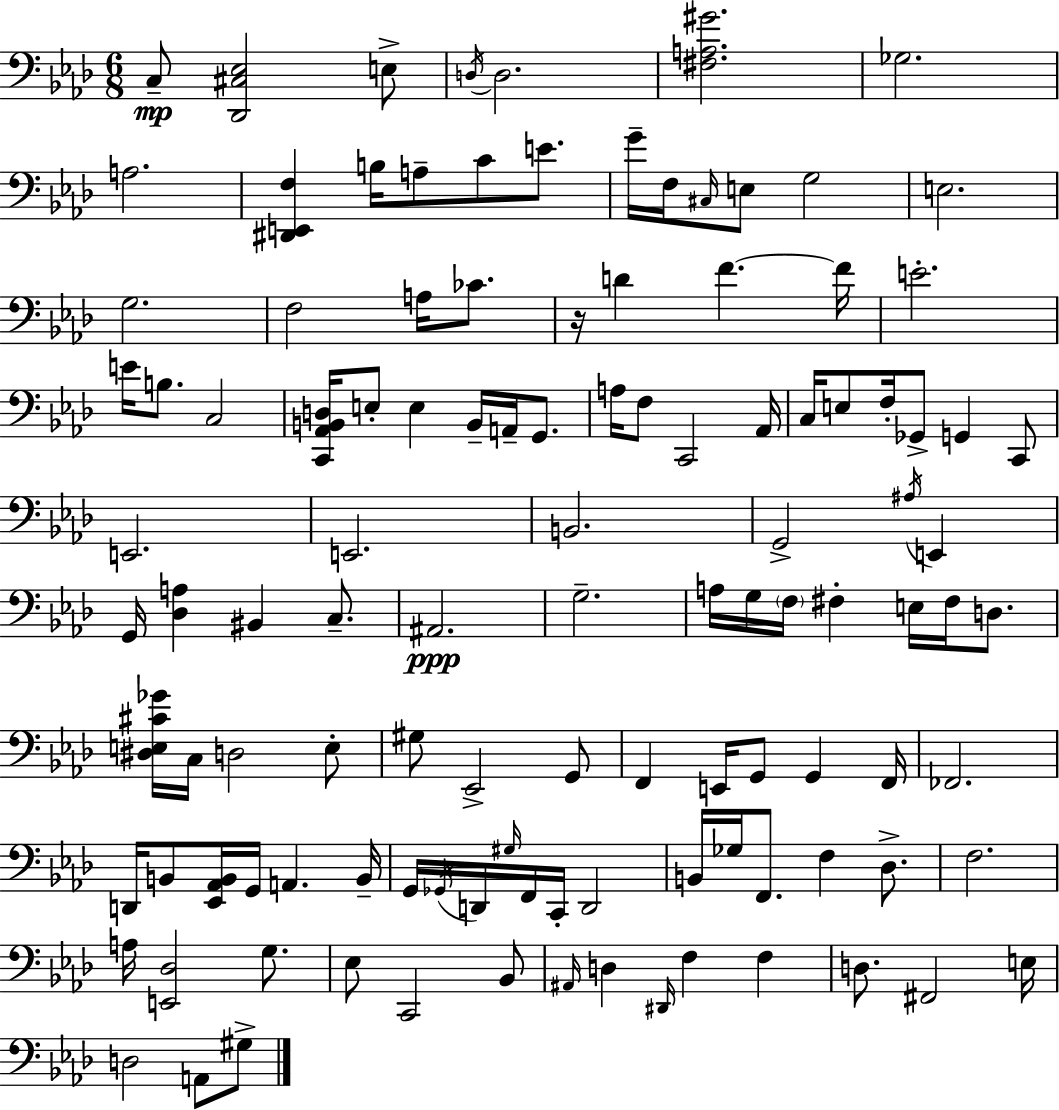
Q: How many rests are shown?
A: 1